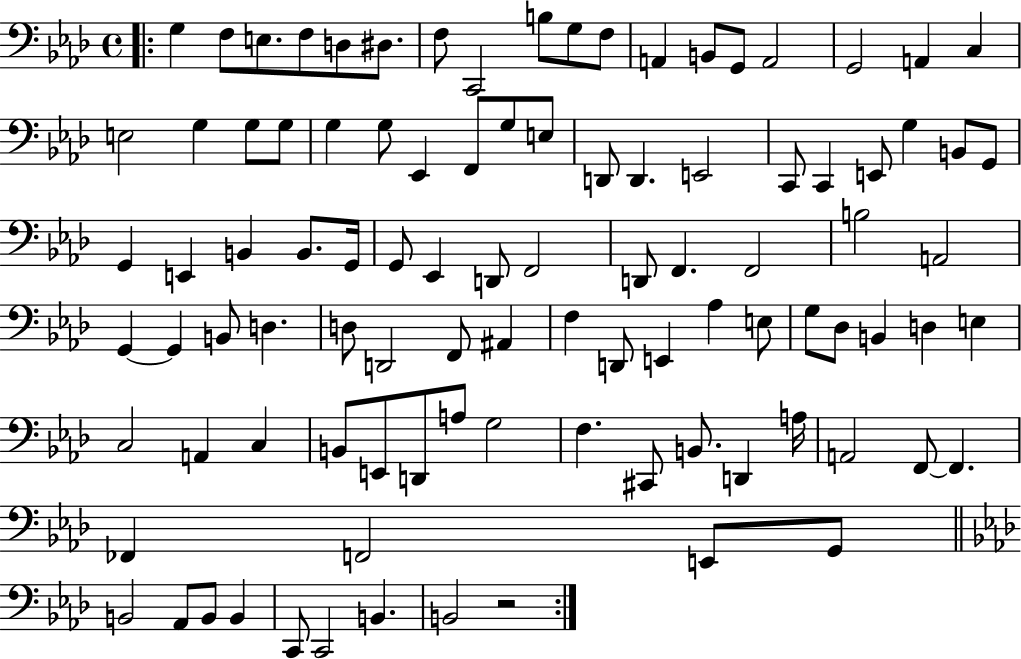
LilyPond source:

{
  \clef bass
  \time 4/4
  \defaultTimeSignature
  \key aes \major
  \repeat volta 2 { \bar ".|:" g4 f8 e8. f8 d8 dis8. | f8 c,2 b8 g8 f8 | a,4 b,8 g,8 a,2 | g,2 a,4 c4 | \break e2 g4 g8 g8 | g4 g8 ees,4 f,8 g8 e8 | d,8 d,4. e,2 | c,8 c,4 e,8 g4 b,8 g,8 | \break g,4 e,4 b,4 b,8. g,16 | g,8 ees,4 d,8 f,2 | d,8 f,4. f,2 | b2 a,2 | \break g,4~ g,4 b,8 d4. | d8 d,2 f,8 ais,4 | f4 d,8 e,4 aes4 e8 | g8 des8 b,4 d4 e4 | \break c2 a,4 c4 | b,8 e,8 d,8 a8 g2 | f4. cis,8 b,8. d,4 a16 | a,2 f,8~ f,4. | \break fes,4 f,2 e,8 g,8 | \bar "||" \break \key aes \major b,2 aes,8 b,8 b,4 | c,8 c,2 b,4. | b,2 r2 | }
}